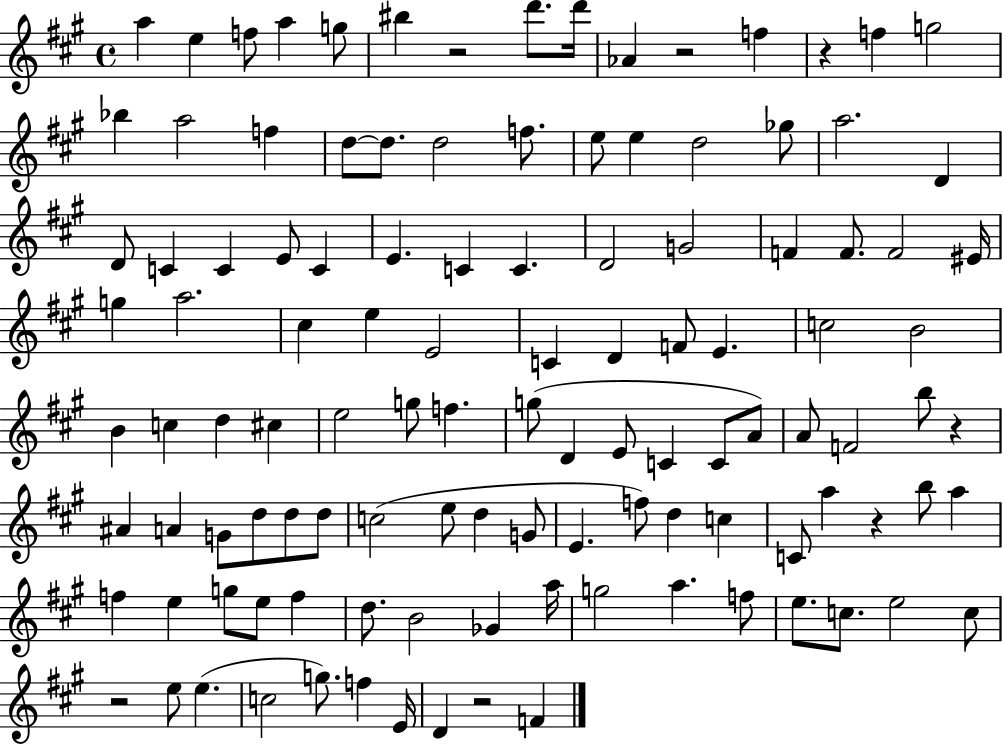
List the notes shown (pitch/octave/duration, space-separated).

A5/q E5/q F5/e A5/q G5/e B#5/q R/h D6/e. D6/s Ab4/q R/h F5/q R/q F5/q G5/h Bb5/q A5/h F5/q D5/e D5/e. D5/h F5/e. E5/e E5/q D5/h Gb5/e A5/h. D4/q D4/e C4/q C4/q E4/e C4/q E4/q. C4/q C4/q. D4/h G4/h F4/q F4/e. F4/h E#4/s G5/q A5/h. C#5/q E5/q E4/h C4/q D4/q F4/e E4/q. C5/h B4/h B4/q C5/q D5/q C#5/q E5/h G5/e F5/q. G5/e D4/q E4/e C4/q C4/e A4/e A4/e F4/h B5/e R/q A#4/q A4/q G4/e D5/e D5/e D5/e C5/h E5/e D5/q G4/e E4/q. F5/e D5/q C5/q C4/e A5/q R/q B5/e A5/q F5/q E5/q G5/e E5/e F5/q D5/e. B4/h Gb4/q A5/s G5/h A5/q. F5/e E5/e. C5/e. E5/h C5/e R/h E5/e E5/q. C5/h G5/e. F5/q E4/s D4/q R/h F4/q